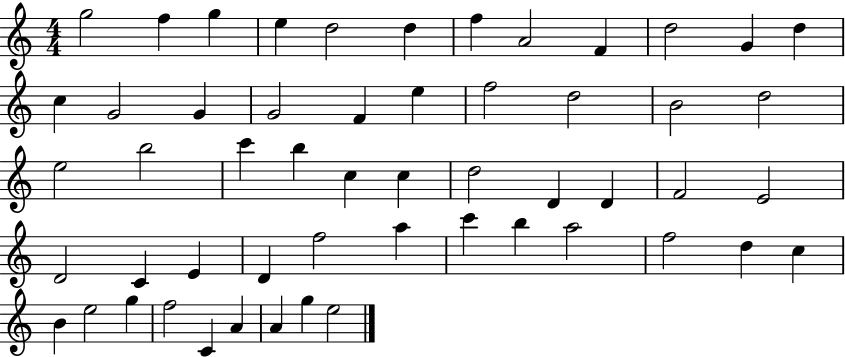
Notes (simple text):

G5/h F5/q G5/q E5/q D5/h D5/q F5/q A4/h F4/q D5/h G4/q D5/q C5/q G4/h G4/q G4/h F4/q E5/q F5/h D5/h B4/h D5/h E5/h B5/h C6/q B5/q C5/q C5/q D5/h D4/q D4/q F4/h E4/h D4/h C4/q E4/q D4/q F5/h A5/q C6/q B5/q A5/h F5/h D5/q C5/q B4/q E5/h G5/q F5/h C4/q A4/q A4/q G5/q E5/h